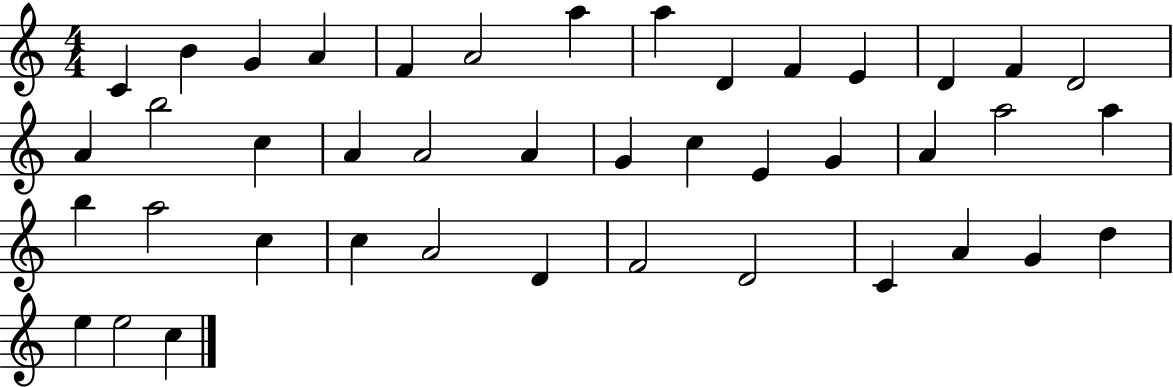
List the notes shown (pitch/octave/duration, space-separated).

C4/q B4/q G4/q A4/q F4/q A4/h A5/q A5/q D4/q F4/q E4/q D4/q F4/q D4/h A4/q B5/h C5/q A4/q A4/h A4/q G4/q C5/q E4/q G4/q A4/q A5/h A5/q B5/q A5/h C5/q C5/q A4/h D4/q F4/h D4/h C4/q A4/q G4/q D5/q E5/q E5/h C5/q